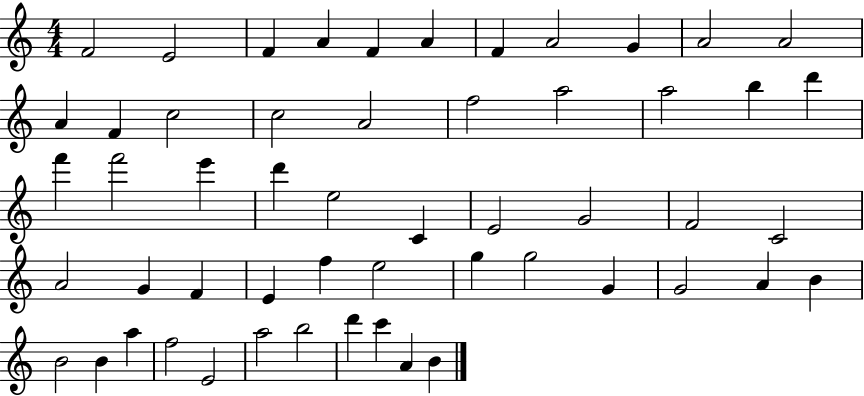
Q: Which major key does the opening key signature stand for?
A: C major